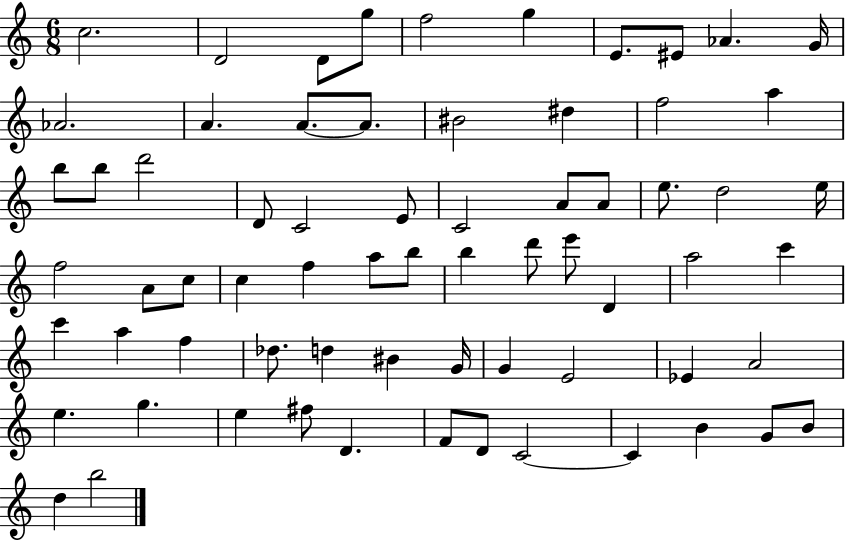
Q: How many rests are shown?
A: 0